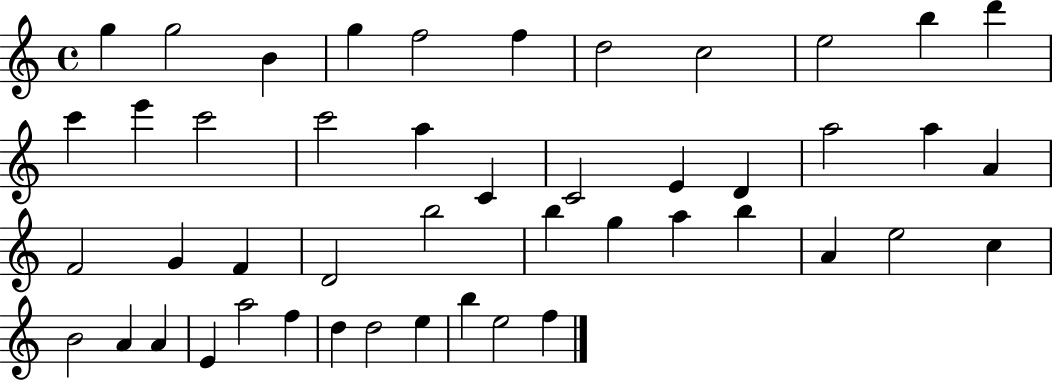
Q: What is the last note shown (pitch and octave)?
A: F5